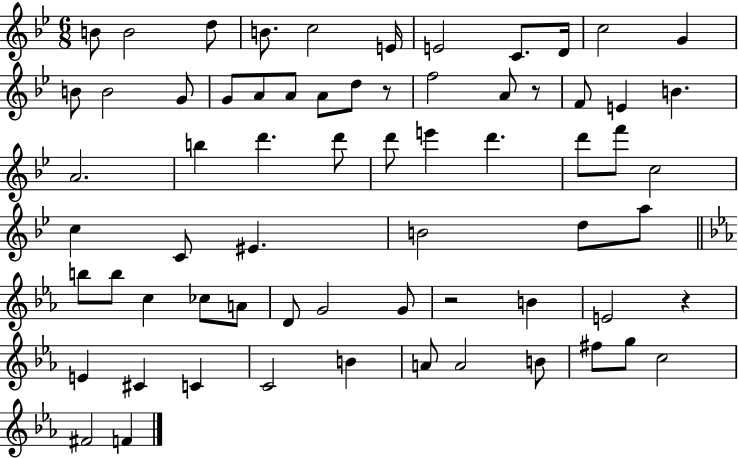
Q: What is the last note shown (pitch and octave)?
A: F4